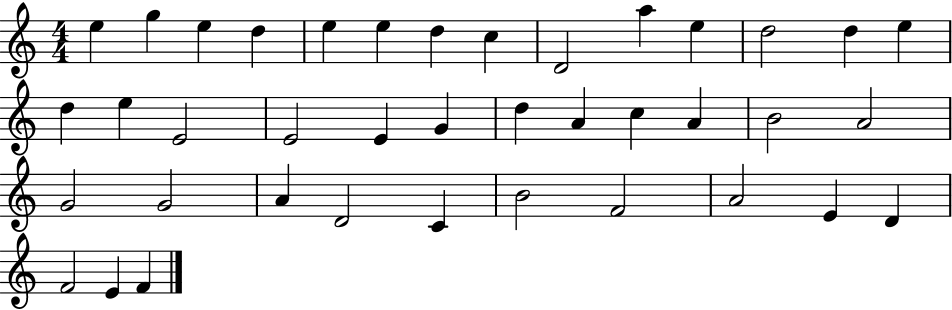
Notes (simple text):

E5/q G5/q E5/q D5/q E5/q E5/q D5/q C5/q D4/h A5/q E5/q D5/h D5/q E5/q D5/q E5/q E4/h E4/h E4/q G4/q D5/q A4/q C5/q A4/q B4/h A4/h G4/h G4/h A4/q D4/h C4/q B4/h F4/h A4/h E4/q D4/q F4/h E4/q F4/q